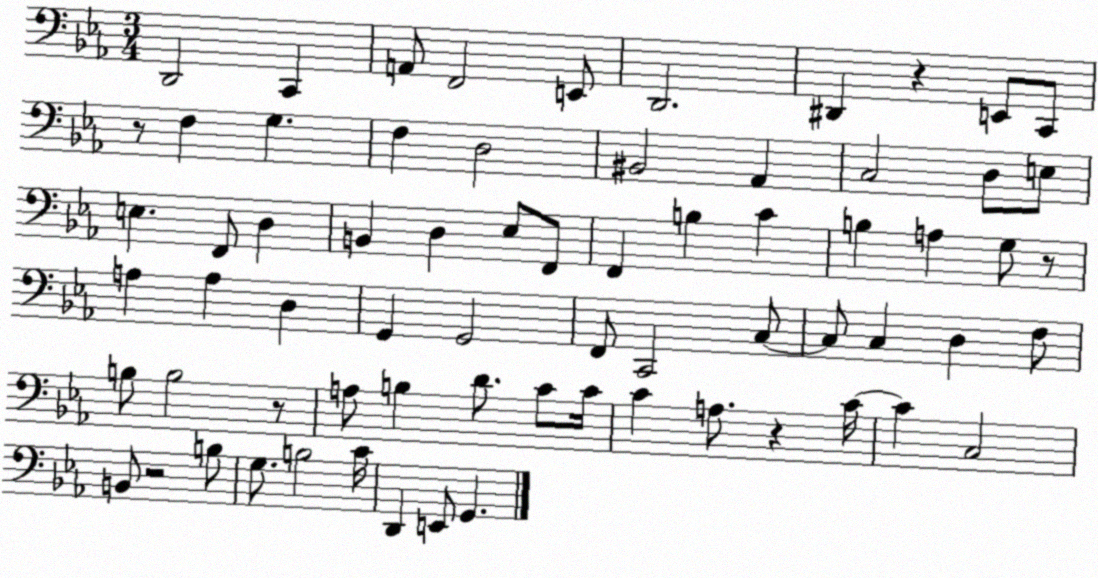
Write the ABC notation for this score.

X:1
T:
M:3/4
L:1/8
K:Eb clef=bass
D,,4 C,,2 | =A,, F,,4 =E,, | D,,6 | ^D,,2 z2 =E,, C,, |
z F,2 G,3 | F,2 D,4 | ^B,,4 A,,2 | C,4 D, =E, |
=E,3 F,, D,2 | =B,,2 D,2 E, F,, | F,,2 =B,2 C2 | =B,2 =A,2 G, z |
=A,2 =A,2 D,2 | G,,2 G,,4 | F,, C,,4 C,- | C, C,2 D,2 F, |
=B, =B,4 z | =A, =B,2 D3/2 C C/2 | C2 =A,3/2 z2 C/2- | C2 C,4 |
=B,, z4 =B, | G,3/2 =B,4 C/2 | D,,2 =E,, G,,3 |]